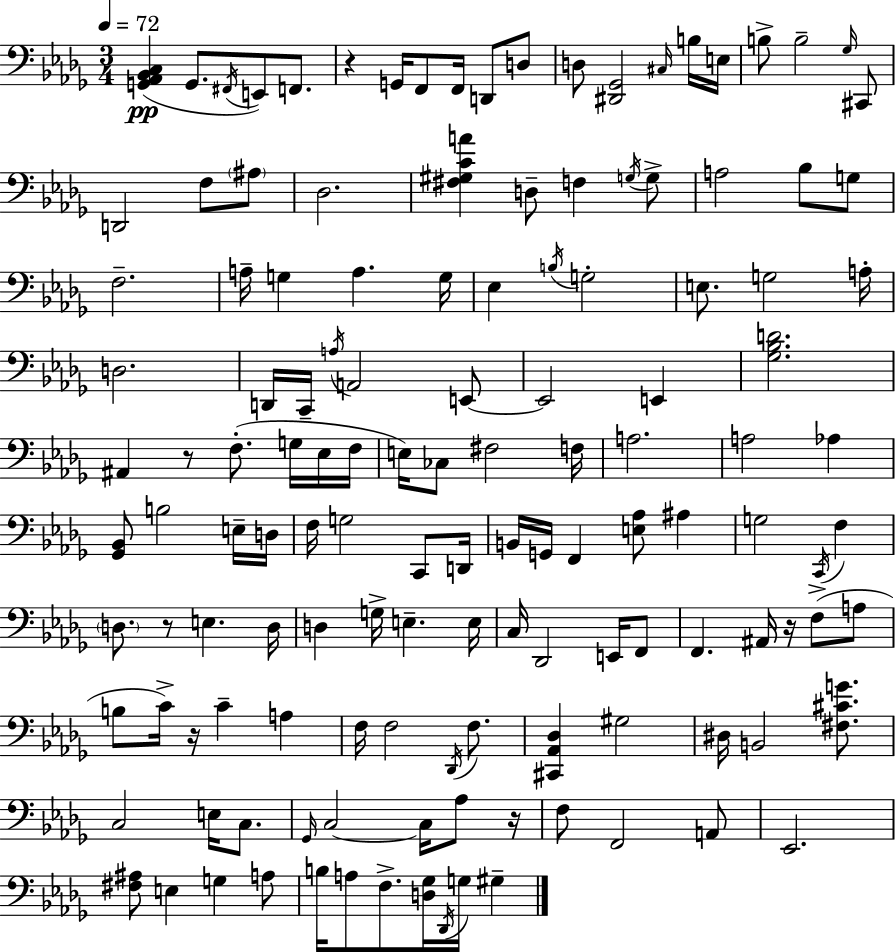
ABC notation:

X:1
T:
M:3/4
L:1/8
Q:1/4=72
K:Bbm clef=bass
(!pp![=G,,A,,B,,C,]2 =G,,3/2 {/^F,,/2} =E,,) =F,,3/2 | z2 =G,,/2 F,, F,,/2 =D,, =D, | =D, [^D,,G,,]4 {^C,/2} =B,/2 =E,/2 | !accent!=B, !tenuto!=B,4 {G,/2} ^C,, |
=D,,4 F, ^A, | D,6 | [^F,^G,C=A]2 !tenuto!=D, =F,2 {/=G,/2} !accent!=G, | =A,4 B, =G, |
!tenuto!F,6 | !tenuto!=A,/2 =G,2 =A,3 =G,/2 | E,2 {/=B,/2} .=G,4 | =E,3/2 =G,4 .=A,/2 |
=D,6 | =D,,/2 !tenuto!C,,/2 {/=A,/2} =A,,4 =E,,- | =E,,4 =E,,2 | [G,B,=D]6 |
^A,,2 z (.F,3/2 =G,/2 E,/2 F,/2 | =E,/2) _C, ^F,4 =F,/2 | =A,6 | =A,4 _A,2 |
[G,,B,,] =B,4 !tenuto!=E,/2 =D,/2 | F,/2 =G,4 C,, =D,,/2 | =B,,/2 =G,,/2 F,,2 [=E,A,] ^A,2 | =G,4 {/C,,/2} F,2 |
=D,3/2 z =E,3 =D,/2 | =D,2 !accent!=G,/2 !tenuto!=E,3 =E,/2 | C,/2 D,,4 =E,,/2 F,, | F,,3 ^A,,/2 z/2 (!accent!F, =A, |
=B, !accent!C/2) z/2 !tenuto!C2 =A,2 | F,/2 F,4 {/D,,/2} F,3/2 | [^C,,A,,D,]2 ^G,4 | ^D,/2 =B,,4 [^F,^C=G]3/2 |
C,4 =E,/2 C,3/2 | {G,,/2} C,4- C,/2 A, z/2 | F, F,,4 =A,, | E,,6 |
[^F,^A,] =E,2 =G,2 =A, | =B,/2 =A, !accent!F,3/2 [=D,G,]/2 {/_D,,/2} =G,/2 !tenuto!^G,2 |]